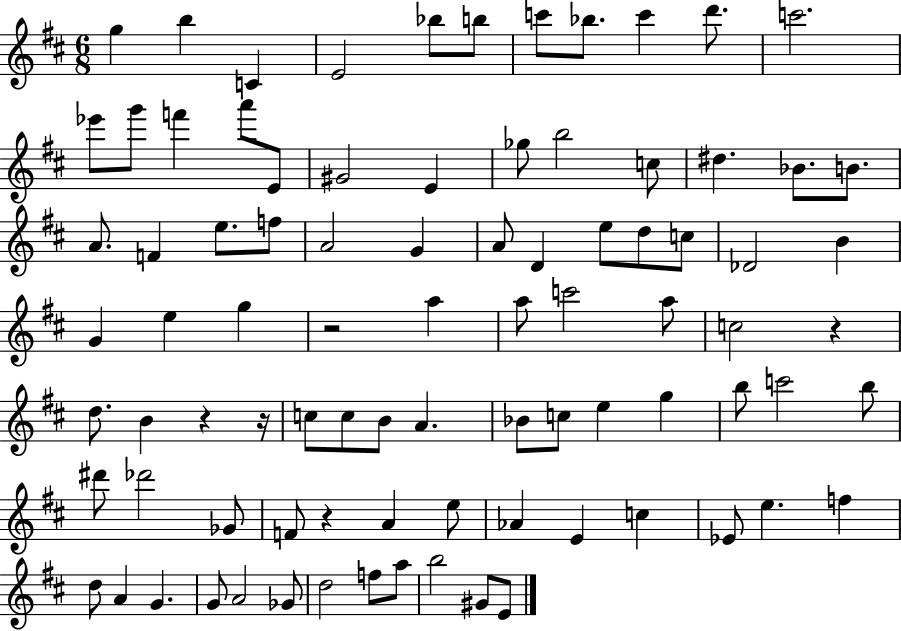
{
  \clef treble
  \numericTimeSignature
  \time 6/8
  \key d \major
  g''4 b''4 c'4 | e'2 bes''8 b''8 | c'''8 bes''8. c'''4 d'''8. | c'''2. | \break ees'''8 g'''8 f'''4 a'''8 e'8 | gis'2 e'4 | ges''8 b''2 c''8 | dis''4. bes'8. b'8. | \break a'8. f'4 e''8. f''8 | a'2 g'4 | a'8 d'4 e''8 d''8 c''8 | des'2 b'4 | \break g'4 e''4 g''4 | r2 a''4 | a''8 c'''2 a''8 | c''2 r4 | \break d''8. b'4 r4 r16 | c''8 c''8 b'8 a'4. | bes'8 c''8 e''4 g''4 | b''8 c'''2 b''8 | \break dis'''8 des'''2 ges'8 | f'8 r4 a'4 e''8 | aes'4 e'4 c''4 | ees'8 e''4. f''4 | \break d''8 a'4 g'4. | g'8 a'2 ges'8 | d''2 f''8 a''8 | b''2 gis'8 e'8 | \break \bar "|."
}